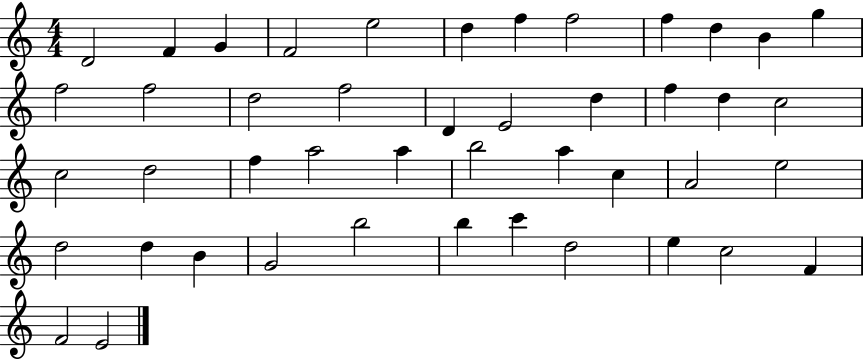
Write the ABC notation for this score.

X:1
T:
M:4/4
L:1/8
K:C
D4 F2 G2 | F4 e4 | d2 f2 f4 | f2 d2 B2 g2 |
f4 f4 | d4 f4 | D2 E4 d2 | f2 d2 c4 |
c4 d4 | f2 a4 a2 | b4 a2 c2 | A4 e4 |
d4 d2 B2 | G4 b4 | b2 c'2 d4 | e2 c4 F2 |
F4 E4 |]